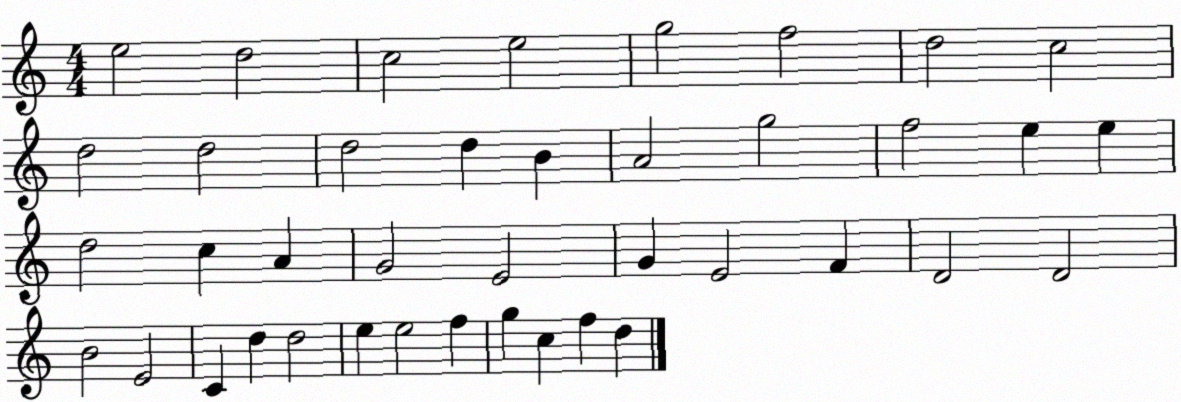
X:1
T:
M:4/4
L:1/8
K:C
e4 d4 | c4 e4 | g4 f4 | d4 c4 |
d4 d4 | d4 d2 B2 | A4 g4 | f4 e2 e2 |
d4 c2 A2 | G4 E4 | G2 E4 F2 | D4 D4 |
B4 E4 | C2 d2 d4 | e2 e4 f2 | g2 c2 f2 d2 |]